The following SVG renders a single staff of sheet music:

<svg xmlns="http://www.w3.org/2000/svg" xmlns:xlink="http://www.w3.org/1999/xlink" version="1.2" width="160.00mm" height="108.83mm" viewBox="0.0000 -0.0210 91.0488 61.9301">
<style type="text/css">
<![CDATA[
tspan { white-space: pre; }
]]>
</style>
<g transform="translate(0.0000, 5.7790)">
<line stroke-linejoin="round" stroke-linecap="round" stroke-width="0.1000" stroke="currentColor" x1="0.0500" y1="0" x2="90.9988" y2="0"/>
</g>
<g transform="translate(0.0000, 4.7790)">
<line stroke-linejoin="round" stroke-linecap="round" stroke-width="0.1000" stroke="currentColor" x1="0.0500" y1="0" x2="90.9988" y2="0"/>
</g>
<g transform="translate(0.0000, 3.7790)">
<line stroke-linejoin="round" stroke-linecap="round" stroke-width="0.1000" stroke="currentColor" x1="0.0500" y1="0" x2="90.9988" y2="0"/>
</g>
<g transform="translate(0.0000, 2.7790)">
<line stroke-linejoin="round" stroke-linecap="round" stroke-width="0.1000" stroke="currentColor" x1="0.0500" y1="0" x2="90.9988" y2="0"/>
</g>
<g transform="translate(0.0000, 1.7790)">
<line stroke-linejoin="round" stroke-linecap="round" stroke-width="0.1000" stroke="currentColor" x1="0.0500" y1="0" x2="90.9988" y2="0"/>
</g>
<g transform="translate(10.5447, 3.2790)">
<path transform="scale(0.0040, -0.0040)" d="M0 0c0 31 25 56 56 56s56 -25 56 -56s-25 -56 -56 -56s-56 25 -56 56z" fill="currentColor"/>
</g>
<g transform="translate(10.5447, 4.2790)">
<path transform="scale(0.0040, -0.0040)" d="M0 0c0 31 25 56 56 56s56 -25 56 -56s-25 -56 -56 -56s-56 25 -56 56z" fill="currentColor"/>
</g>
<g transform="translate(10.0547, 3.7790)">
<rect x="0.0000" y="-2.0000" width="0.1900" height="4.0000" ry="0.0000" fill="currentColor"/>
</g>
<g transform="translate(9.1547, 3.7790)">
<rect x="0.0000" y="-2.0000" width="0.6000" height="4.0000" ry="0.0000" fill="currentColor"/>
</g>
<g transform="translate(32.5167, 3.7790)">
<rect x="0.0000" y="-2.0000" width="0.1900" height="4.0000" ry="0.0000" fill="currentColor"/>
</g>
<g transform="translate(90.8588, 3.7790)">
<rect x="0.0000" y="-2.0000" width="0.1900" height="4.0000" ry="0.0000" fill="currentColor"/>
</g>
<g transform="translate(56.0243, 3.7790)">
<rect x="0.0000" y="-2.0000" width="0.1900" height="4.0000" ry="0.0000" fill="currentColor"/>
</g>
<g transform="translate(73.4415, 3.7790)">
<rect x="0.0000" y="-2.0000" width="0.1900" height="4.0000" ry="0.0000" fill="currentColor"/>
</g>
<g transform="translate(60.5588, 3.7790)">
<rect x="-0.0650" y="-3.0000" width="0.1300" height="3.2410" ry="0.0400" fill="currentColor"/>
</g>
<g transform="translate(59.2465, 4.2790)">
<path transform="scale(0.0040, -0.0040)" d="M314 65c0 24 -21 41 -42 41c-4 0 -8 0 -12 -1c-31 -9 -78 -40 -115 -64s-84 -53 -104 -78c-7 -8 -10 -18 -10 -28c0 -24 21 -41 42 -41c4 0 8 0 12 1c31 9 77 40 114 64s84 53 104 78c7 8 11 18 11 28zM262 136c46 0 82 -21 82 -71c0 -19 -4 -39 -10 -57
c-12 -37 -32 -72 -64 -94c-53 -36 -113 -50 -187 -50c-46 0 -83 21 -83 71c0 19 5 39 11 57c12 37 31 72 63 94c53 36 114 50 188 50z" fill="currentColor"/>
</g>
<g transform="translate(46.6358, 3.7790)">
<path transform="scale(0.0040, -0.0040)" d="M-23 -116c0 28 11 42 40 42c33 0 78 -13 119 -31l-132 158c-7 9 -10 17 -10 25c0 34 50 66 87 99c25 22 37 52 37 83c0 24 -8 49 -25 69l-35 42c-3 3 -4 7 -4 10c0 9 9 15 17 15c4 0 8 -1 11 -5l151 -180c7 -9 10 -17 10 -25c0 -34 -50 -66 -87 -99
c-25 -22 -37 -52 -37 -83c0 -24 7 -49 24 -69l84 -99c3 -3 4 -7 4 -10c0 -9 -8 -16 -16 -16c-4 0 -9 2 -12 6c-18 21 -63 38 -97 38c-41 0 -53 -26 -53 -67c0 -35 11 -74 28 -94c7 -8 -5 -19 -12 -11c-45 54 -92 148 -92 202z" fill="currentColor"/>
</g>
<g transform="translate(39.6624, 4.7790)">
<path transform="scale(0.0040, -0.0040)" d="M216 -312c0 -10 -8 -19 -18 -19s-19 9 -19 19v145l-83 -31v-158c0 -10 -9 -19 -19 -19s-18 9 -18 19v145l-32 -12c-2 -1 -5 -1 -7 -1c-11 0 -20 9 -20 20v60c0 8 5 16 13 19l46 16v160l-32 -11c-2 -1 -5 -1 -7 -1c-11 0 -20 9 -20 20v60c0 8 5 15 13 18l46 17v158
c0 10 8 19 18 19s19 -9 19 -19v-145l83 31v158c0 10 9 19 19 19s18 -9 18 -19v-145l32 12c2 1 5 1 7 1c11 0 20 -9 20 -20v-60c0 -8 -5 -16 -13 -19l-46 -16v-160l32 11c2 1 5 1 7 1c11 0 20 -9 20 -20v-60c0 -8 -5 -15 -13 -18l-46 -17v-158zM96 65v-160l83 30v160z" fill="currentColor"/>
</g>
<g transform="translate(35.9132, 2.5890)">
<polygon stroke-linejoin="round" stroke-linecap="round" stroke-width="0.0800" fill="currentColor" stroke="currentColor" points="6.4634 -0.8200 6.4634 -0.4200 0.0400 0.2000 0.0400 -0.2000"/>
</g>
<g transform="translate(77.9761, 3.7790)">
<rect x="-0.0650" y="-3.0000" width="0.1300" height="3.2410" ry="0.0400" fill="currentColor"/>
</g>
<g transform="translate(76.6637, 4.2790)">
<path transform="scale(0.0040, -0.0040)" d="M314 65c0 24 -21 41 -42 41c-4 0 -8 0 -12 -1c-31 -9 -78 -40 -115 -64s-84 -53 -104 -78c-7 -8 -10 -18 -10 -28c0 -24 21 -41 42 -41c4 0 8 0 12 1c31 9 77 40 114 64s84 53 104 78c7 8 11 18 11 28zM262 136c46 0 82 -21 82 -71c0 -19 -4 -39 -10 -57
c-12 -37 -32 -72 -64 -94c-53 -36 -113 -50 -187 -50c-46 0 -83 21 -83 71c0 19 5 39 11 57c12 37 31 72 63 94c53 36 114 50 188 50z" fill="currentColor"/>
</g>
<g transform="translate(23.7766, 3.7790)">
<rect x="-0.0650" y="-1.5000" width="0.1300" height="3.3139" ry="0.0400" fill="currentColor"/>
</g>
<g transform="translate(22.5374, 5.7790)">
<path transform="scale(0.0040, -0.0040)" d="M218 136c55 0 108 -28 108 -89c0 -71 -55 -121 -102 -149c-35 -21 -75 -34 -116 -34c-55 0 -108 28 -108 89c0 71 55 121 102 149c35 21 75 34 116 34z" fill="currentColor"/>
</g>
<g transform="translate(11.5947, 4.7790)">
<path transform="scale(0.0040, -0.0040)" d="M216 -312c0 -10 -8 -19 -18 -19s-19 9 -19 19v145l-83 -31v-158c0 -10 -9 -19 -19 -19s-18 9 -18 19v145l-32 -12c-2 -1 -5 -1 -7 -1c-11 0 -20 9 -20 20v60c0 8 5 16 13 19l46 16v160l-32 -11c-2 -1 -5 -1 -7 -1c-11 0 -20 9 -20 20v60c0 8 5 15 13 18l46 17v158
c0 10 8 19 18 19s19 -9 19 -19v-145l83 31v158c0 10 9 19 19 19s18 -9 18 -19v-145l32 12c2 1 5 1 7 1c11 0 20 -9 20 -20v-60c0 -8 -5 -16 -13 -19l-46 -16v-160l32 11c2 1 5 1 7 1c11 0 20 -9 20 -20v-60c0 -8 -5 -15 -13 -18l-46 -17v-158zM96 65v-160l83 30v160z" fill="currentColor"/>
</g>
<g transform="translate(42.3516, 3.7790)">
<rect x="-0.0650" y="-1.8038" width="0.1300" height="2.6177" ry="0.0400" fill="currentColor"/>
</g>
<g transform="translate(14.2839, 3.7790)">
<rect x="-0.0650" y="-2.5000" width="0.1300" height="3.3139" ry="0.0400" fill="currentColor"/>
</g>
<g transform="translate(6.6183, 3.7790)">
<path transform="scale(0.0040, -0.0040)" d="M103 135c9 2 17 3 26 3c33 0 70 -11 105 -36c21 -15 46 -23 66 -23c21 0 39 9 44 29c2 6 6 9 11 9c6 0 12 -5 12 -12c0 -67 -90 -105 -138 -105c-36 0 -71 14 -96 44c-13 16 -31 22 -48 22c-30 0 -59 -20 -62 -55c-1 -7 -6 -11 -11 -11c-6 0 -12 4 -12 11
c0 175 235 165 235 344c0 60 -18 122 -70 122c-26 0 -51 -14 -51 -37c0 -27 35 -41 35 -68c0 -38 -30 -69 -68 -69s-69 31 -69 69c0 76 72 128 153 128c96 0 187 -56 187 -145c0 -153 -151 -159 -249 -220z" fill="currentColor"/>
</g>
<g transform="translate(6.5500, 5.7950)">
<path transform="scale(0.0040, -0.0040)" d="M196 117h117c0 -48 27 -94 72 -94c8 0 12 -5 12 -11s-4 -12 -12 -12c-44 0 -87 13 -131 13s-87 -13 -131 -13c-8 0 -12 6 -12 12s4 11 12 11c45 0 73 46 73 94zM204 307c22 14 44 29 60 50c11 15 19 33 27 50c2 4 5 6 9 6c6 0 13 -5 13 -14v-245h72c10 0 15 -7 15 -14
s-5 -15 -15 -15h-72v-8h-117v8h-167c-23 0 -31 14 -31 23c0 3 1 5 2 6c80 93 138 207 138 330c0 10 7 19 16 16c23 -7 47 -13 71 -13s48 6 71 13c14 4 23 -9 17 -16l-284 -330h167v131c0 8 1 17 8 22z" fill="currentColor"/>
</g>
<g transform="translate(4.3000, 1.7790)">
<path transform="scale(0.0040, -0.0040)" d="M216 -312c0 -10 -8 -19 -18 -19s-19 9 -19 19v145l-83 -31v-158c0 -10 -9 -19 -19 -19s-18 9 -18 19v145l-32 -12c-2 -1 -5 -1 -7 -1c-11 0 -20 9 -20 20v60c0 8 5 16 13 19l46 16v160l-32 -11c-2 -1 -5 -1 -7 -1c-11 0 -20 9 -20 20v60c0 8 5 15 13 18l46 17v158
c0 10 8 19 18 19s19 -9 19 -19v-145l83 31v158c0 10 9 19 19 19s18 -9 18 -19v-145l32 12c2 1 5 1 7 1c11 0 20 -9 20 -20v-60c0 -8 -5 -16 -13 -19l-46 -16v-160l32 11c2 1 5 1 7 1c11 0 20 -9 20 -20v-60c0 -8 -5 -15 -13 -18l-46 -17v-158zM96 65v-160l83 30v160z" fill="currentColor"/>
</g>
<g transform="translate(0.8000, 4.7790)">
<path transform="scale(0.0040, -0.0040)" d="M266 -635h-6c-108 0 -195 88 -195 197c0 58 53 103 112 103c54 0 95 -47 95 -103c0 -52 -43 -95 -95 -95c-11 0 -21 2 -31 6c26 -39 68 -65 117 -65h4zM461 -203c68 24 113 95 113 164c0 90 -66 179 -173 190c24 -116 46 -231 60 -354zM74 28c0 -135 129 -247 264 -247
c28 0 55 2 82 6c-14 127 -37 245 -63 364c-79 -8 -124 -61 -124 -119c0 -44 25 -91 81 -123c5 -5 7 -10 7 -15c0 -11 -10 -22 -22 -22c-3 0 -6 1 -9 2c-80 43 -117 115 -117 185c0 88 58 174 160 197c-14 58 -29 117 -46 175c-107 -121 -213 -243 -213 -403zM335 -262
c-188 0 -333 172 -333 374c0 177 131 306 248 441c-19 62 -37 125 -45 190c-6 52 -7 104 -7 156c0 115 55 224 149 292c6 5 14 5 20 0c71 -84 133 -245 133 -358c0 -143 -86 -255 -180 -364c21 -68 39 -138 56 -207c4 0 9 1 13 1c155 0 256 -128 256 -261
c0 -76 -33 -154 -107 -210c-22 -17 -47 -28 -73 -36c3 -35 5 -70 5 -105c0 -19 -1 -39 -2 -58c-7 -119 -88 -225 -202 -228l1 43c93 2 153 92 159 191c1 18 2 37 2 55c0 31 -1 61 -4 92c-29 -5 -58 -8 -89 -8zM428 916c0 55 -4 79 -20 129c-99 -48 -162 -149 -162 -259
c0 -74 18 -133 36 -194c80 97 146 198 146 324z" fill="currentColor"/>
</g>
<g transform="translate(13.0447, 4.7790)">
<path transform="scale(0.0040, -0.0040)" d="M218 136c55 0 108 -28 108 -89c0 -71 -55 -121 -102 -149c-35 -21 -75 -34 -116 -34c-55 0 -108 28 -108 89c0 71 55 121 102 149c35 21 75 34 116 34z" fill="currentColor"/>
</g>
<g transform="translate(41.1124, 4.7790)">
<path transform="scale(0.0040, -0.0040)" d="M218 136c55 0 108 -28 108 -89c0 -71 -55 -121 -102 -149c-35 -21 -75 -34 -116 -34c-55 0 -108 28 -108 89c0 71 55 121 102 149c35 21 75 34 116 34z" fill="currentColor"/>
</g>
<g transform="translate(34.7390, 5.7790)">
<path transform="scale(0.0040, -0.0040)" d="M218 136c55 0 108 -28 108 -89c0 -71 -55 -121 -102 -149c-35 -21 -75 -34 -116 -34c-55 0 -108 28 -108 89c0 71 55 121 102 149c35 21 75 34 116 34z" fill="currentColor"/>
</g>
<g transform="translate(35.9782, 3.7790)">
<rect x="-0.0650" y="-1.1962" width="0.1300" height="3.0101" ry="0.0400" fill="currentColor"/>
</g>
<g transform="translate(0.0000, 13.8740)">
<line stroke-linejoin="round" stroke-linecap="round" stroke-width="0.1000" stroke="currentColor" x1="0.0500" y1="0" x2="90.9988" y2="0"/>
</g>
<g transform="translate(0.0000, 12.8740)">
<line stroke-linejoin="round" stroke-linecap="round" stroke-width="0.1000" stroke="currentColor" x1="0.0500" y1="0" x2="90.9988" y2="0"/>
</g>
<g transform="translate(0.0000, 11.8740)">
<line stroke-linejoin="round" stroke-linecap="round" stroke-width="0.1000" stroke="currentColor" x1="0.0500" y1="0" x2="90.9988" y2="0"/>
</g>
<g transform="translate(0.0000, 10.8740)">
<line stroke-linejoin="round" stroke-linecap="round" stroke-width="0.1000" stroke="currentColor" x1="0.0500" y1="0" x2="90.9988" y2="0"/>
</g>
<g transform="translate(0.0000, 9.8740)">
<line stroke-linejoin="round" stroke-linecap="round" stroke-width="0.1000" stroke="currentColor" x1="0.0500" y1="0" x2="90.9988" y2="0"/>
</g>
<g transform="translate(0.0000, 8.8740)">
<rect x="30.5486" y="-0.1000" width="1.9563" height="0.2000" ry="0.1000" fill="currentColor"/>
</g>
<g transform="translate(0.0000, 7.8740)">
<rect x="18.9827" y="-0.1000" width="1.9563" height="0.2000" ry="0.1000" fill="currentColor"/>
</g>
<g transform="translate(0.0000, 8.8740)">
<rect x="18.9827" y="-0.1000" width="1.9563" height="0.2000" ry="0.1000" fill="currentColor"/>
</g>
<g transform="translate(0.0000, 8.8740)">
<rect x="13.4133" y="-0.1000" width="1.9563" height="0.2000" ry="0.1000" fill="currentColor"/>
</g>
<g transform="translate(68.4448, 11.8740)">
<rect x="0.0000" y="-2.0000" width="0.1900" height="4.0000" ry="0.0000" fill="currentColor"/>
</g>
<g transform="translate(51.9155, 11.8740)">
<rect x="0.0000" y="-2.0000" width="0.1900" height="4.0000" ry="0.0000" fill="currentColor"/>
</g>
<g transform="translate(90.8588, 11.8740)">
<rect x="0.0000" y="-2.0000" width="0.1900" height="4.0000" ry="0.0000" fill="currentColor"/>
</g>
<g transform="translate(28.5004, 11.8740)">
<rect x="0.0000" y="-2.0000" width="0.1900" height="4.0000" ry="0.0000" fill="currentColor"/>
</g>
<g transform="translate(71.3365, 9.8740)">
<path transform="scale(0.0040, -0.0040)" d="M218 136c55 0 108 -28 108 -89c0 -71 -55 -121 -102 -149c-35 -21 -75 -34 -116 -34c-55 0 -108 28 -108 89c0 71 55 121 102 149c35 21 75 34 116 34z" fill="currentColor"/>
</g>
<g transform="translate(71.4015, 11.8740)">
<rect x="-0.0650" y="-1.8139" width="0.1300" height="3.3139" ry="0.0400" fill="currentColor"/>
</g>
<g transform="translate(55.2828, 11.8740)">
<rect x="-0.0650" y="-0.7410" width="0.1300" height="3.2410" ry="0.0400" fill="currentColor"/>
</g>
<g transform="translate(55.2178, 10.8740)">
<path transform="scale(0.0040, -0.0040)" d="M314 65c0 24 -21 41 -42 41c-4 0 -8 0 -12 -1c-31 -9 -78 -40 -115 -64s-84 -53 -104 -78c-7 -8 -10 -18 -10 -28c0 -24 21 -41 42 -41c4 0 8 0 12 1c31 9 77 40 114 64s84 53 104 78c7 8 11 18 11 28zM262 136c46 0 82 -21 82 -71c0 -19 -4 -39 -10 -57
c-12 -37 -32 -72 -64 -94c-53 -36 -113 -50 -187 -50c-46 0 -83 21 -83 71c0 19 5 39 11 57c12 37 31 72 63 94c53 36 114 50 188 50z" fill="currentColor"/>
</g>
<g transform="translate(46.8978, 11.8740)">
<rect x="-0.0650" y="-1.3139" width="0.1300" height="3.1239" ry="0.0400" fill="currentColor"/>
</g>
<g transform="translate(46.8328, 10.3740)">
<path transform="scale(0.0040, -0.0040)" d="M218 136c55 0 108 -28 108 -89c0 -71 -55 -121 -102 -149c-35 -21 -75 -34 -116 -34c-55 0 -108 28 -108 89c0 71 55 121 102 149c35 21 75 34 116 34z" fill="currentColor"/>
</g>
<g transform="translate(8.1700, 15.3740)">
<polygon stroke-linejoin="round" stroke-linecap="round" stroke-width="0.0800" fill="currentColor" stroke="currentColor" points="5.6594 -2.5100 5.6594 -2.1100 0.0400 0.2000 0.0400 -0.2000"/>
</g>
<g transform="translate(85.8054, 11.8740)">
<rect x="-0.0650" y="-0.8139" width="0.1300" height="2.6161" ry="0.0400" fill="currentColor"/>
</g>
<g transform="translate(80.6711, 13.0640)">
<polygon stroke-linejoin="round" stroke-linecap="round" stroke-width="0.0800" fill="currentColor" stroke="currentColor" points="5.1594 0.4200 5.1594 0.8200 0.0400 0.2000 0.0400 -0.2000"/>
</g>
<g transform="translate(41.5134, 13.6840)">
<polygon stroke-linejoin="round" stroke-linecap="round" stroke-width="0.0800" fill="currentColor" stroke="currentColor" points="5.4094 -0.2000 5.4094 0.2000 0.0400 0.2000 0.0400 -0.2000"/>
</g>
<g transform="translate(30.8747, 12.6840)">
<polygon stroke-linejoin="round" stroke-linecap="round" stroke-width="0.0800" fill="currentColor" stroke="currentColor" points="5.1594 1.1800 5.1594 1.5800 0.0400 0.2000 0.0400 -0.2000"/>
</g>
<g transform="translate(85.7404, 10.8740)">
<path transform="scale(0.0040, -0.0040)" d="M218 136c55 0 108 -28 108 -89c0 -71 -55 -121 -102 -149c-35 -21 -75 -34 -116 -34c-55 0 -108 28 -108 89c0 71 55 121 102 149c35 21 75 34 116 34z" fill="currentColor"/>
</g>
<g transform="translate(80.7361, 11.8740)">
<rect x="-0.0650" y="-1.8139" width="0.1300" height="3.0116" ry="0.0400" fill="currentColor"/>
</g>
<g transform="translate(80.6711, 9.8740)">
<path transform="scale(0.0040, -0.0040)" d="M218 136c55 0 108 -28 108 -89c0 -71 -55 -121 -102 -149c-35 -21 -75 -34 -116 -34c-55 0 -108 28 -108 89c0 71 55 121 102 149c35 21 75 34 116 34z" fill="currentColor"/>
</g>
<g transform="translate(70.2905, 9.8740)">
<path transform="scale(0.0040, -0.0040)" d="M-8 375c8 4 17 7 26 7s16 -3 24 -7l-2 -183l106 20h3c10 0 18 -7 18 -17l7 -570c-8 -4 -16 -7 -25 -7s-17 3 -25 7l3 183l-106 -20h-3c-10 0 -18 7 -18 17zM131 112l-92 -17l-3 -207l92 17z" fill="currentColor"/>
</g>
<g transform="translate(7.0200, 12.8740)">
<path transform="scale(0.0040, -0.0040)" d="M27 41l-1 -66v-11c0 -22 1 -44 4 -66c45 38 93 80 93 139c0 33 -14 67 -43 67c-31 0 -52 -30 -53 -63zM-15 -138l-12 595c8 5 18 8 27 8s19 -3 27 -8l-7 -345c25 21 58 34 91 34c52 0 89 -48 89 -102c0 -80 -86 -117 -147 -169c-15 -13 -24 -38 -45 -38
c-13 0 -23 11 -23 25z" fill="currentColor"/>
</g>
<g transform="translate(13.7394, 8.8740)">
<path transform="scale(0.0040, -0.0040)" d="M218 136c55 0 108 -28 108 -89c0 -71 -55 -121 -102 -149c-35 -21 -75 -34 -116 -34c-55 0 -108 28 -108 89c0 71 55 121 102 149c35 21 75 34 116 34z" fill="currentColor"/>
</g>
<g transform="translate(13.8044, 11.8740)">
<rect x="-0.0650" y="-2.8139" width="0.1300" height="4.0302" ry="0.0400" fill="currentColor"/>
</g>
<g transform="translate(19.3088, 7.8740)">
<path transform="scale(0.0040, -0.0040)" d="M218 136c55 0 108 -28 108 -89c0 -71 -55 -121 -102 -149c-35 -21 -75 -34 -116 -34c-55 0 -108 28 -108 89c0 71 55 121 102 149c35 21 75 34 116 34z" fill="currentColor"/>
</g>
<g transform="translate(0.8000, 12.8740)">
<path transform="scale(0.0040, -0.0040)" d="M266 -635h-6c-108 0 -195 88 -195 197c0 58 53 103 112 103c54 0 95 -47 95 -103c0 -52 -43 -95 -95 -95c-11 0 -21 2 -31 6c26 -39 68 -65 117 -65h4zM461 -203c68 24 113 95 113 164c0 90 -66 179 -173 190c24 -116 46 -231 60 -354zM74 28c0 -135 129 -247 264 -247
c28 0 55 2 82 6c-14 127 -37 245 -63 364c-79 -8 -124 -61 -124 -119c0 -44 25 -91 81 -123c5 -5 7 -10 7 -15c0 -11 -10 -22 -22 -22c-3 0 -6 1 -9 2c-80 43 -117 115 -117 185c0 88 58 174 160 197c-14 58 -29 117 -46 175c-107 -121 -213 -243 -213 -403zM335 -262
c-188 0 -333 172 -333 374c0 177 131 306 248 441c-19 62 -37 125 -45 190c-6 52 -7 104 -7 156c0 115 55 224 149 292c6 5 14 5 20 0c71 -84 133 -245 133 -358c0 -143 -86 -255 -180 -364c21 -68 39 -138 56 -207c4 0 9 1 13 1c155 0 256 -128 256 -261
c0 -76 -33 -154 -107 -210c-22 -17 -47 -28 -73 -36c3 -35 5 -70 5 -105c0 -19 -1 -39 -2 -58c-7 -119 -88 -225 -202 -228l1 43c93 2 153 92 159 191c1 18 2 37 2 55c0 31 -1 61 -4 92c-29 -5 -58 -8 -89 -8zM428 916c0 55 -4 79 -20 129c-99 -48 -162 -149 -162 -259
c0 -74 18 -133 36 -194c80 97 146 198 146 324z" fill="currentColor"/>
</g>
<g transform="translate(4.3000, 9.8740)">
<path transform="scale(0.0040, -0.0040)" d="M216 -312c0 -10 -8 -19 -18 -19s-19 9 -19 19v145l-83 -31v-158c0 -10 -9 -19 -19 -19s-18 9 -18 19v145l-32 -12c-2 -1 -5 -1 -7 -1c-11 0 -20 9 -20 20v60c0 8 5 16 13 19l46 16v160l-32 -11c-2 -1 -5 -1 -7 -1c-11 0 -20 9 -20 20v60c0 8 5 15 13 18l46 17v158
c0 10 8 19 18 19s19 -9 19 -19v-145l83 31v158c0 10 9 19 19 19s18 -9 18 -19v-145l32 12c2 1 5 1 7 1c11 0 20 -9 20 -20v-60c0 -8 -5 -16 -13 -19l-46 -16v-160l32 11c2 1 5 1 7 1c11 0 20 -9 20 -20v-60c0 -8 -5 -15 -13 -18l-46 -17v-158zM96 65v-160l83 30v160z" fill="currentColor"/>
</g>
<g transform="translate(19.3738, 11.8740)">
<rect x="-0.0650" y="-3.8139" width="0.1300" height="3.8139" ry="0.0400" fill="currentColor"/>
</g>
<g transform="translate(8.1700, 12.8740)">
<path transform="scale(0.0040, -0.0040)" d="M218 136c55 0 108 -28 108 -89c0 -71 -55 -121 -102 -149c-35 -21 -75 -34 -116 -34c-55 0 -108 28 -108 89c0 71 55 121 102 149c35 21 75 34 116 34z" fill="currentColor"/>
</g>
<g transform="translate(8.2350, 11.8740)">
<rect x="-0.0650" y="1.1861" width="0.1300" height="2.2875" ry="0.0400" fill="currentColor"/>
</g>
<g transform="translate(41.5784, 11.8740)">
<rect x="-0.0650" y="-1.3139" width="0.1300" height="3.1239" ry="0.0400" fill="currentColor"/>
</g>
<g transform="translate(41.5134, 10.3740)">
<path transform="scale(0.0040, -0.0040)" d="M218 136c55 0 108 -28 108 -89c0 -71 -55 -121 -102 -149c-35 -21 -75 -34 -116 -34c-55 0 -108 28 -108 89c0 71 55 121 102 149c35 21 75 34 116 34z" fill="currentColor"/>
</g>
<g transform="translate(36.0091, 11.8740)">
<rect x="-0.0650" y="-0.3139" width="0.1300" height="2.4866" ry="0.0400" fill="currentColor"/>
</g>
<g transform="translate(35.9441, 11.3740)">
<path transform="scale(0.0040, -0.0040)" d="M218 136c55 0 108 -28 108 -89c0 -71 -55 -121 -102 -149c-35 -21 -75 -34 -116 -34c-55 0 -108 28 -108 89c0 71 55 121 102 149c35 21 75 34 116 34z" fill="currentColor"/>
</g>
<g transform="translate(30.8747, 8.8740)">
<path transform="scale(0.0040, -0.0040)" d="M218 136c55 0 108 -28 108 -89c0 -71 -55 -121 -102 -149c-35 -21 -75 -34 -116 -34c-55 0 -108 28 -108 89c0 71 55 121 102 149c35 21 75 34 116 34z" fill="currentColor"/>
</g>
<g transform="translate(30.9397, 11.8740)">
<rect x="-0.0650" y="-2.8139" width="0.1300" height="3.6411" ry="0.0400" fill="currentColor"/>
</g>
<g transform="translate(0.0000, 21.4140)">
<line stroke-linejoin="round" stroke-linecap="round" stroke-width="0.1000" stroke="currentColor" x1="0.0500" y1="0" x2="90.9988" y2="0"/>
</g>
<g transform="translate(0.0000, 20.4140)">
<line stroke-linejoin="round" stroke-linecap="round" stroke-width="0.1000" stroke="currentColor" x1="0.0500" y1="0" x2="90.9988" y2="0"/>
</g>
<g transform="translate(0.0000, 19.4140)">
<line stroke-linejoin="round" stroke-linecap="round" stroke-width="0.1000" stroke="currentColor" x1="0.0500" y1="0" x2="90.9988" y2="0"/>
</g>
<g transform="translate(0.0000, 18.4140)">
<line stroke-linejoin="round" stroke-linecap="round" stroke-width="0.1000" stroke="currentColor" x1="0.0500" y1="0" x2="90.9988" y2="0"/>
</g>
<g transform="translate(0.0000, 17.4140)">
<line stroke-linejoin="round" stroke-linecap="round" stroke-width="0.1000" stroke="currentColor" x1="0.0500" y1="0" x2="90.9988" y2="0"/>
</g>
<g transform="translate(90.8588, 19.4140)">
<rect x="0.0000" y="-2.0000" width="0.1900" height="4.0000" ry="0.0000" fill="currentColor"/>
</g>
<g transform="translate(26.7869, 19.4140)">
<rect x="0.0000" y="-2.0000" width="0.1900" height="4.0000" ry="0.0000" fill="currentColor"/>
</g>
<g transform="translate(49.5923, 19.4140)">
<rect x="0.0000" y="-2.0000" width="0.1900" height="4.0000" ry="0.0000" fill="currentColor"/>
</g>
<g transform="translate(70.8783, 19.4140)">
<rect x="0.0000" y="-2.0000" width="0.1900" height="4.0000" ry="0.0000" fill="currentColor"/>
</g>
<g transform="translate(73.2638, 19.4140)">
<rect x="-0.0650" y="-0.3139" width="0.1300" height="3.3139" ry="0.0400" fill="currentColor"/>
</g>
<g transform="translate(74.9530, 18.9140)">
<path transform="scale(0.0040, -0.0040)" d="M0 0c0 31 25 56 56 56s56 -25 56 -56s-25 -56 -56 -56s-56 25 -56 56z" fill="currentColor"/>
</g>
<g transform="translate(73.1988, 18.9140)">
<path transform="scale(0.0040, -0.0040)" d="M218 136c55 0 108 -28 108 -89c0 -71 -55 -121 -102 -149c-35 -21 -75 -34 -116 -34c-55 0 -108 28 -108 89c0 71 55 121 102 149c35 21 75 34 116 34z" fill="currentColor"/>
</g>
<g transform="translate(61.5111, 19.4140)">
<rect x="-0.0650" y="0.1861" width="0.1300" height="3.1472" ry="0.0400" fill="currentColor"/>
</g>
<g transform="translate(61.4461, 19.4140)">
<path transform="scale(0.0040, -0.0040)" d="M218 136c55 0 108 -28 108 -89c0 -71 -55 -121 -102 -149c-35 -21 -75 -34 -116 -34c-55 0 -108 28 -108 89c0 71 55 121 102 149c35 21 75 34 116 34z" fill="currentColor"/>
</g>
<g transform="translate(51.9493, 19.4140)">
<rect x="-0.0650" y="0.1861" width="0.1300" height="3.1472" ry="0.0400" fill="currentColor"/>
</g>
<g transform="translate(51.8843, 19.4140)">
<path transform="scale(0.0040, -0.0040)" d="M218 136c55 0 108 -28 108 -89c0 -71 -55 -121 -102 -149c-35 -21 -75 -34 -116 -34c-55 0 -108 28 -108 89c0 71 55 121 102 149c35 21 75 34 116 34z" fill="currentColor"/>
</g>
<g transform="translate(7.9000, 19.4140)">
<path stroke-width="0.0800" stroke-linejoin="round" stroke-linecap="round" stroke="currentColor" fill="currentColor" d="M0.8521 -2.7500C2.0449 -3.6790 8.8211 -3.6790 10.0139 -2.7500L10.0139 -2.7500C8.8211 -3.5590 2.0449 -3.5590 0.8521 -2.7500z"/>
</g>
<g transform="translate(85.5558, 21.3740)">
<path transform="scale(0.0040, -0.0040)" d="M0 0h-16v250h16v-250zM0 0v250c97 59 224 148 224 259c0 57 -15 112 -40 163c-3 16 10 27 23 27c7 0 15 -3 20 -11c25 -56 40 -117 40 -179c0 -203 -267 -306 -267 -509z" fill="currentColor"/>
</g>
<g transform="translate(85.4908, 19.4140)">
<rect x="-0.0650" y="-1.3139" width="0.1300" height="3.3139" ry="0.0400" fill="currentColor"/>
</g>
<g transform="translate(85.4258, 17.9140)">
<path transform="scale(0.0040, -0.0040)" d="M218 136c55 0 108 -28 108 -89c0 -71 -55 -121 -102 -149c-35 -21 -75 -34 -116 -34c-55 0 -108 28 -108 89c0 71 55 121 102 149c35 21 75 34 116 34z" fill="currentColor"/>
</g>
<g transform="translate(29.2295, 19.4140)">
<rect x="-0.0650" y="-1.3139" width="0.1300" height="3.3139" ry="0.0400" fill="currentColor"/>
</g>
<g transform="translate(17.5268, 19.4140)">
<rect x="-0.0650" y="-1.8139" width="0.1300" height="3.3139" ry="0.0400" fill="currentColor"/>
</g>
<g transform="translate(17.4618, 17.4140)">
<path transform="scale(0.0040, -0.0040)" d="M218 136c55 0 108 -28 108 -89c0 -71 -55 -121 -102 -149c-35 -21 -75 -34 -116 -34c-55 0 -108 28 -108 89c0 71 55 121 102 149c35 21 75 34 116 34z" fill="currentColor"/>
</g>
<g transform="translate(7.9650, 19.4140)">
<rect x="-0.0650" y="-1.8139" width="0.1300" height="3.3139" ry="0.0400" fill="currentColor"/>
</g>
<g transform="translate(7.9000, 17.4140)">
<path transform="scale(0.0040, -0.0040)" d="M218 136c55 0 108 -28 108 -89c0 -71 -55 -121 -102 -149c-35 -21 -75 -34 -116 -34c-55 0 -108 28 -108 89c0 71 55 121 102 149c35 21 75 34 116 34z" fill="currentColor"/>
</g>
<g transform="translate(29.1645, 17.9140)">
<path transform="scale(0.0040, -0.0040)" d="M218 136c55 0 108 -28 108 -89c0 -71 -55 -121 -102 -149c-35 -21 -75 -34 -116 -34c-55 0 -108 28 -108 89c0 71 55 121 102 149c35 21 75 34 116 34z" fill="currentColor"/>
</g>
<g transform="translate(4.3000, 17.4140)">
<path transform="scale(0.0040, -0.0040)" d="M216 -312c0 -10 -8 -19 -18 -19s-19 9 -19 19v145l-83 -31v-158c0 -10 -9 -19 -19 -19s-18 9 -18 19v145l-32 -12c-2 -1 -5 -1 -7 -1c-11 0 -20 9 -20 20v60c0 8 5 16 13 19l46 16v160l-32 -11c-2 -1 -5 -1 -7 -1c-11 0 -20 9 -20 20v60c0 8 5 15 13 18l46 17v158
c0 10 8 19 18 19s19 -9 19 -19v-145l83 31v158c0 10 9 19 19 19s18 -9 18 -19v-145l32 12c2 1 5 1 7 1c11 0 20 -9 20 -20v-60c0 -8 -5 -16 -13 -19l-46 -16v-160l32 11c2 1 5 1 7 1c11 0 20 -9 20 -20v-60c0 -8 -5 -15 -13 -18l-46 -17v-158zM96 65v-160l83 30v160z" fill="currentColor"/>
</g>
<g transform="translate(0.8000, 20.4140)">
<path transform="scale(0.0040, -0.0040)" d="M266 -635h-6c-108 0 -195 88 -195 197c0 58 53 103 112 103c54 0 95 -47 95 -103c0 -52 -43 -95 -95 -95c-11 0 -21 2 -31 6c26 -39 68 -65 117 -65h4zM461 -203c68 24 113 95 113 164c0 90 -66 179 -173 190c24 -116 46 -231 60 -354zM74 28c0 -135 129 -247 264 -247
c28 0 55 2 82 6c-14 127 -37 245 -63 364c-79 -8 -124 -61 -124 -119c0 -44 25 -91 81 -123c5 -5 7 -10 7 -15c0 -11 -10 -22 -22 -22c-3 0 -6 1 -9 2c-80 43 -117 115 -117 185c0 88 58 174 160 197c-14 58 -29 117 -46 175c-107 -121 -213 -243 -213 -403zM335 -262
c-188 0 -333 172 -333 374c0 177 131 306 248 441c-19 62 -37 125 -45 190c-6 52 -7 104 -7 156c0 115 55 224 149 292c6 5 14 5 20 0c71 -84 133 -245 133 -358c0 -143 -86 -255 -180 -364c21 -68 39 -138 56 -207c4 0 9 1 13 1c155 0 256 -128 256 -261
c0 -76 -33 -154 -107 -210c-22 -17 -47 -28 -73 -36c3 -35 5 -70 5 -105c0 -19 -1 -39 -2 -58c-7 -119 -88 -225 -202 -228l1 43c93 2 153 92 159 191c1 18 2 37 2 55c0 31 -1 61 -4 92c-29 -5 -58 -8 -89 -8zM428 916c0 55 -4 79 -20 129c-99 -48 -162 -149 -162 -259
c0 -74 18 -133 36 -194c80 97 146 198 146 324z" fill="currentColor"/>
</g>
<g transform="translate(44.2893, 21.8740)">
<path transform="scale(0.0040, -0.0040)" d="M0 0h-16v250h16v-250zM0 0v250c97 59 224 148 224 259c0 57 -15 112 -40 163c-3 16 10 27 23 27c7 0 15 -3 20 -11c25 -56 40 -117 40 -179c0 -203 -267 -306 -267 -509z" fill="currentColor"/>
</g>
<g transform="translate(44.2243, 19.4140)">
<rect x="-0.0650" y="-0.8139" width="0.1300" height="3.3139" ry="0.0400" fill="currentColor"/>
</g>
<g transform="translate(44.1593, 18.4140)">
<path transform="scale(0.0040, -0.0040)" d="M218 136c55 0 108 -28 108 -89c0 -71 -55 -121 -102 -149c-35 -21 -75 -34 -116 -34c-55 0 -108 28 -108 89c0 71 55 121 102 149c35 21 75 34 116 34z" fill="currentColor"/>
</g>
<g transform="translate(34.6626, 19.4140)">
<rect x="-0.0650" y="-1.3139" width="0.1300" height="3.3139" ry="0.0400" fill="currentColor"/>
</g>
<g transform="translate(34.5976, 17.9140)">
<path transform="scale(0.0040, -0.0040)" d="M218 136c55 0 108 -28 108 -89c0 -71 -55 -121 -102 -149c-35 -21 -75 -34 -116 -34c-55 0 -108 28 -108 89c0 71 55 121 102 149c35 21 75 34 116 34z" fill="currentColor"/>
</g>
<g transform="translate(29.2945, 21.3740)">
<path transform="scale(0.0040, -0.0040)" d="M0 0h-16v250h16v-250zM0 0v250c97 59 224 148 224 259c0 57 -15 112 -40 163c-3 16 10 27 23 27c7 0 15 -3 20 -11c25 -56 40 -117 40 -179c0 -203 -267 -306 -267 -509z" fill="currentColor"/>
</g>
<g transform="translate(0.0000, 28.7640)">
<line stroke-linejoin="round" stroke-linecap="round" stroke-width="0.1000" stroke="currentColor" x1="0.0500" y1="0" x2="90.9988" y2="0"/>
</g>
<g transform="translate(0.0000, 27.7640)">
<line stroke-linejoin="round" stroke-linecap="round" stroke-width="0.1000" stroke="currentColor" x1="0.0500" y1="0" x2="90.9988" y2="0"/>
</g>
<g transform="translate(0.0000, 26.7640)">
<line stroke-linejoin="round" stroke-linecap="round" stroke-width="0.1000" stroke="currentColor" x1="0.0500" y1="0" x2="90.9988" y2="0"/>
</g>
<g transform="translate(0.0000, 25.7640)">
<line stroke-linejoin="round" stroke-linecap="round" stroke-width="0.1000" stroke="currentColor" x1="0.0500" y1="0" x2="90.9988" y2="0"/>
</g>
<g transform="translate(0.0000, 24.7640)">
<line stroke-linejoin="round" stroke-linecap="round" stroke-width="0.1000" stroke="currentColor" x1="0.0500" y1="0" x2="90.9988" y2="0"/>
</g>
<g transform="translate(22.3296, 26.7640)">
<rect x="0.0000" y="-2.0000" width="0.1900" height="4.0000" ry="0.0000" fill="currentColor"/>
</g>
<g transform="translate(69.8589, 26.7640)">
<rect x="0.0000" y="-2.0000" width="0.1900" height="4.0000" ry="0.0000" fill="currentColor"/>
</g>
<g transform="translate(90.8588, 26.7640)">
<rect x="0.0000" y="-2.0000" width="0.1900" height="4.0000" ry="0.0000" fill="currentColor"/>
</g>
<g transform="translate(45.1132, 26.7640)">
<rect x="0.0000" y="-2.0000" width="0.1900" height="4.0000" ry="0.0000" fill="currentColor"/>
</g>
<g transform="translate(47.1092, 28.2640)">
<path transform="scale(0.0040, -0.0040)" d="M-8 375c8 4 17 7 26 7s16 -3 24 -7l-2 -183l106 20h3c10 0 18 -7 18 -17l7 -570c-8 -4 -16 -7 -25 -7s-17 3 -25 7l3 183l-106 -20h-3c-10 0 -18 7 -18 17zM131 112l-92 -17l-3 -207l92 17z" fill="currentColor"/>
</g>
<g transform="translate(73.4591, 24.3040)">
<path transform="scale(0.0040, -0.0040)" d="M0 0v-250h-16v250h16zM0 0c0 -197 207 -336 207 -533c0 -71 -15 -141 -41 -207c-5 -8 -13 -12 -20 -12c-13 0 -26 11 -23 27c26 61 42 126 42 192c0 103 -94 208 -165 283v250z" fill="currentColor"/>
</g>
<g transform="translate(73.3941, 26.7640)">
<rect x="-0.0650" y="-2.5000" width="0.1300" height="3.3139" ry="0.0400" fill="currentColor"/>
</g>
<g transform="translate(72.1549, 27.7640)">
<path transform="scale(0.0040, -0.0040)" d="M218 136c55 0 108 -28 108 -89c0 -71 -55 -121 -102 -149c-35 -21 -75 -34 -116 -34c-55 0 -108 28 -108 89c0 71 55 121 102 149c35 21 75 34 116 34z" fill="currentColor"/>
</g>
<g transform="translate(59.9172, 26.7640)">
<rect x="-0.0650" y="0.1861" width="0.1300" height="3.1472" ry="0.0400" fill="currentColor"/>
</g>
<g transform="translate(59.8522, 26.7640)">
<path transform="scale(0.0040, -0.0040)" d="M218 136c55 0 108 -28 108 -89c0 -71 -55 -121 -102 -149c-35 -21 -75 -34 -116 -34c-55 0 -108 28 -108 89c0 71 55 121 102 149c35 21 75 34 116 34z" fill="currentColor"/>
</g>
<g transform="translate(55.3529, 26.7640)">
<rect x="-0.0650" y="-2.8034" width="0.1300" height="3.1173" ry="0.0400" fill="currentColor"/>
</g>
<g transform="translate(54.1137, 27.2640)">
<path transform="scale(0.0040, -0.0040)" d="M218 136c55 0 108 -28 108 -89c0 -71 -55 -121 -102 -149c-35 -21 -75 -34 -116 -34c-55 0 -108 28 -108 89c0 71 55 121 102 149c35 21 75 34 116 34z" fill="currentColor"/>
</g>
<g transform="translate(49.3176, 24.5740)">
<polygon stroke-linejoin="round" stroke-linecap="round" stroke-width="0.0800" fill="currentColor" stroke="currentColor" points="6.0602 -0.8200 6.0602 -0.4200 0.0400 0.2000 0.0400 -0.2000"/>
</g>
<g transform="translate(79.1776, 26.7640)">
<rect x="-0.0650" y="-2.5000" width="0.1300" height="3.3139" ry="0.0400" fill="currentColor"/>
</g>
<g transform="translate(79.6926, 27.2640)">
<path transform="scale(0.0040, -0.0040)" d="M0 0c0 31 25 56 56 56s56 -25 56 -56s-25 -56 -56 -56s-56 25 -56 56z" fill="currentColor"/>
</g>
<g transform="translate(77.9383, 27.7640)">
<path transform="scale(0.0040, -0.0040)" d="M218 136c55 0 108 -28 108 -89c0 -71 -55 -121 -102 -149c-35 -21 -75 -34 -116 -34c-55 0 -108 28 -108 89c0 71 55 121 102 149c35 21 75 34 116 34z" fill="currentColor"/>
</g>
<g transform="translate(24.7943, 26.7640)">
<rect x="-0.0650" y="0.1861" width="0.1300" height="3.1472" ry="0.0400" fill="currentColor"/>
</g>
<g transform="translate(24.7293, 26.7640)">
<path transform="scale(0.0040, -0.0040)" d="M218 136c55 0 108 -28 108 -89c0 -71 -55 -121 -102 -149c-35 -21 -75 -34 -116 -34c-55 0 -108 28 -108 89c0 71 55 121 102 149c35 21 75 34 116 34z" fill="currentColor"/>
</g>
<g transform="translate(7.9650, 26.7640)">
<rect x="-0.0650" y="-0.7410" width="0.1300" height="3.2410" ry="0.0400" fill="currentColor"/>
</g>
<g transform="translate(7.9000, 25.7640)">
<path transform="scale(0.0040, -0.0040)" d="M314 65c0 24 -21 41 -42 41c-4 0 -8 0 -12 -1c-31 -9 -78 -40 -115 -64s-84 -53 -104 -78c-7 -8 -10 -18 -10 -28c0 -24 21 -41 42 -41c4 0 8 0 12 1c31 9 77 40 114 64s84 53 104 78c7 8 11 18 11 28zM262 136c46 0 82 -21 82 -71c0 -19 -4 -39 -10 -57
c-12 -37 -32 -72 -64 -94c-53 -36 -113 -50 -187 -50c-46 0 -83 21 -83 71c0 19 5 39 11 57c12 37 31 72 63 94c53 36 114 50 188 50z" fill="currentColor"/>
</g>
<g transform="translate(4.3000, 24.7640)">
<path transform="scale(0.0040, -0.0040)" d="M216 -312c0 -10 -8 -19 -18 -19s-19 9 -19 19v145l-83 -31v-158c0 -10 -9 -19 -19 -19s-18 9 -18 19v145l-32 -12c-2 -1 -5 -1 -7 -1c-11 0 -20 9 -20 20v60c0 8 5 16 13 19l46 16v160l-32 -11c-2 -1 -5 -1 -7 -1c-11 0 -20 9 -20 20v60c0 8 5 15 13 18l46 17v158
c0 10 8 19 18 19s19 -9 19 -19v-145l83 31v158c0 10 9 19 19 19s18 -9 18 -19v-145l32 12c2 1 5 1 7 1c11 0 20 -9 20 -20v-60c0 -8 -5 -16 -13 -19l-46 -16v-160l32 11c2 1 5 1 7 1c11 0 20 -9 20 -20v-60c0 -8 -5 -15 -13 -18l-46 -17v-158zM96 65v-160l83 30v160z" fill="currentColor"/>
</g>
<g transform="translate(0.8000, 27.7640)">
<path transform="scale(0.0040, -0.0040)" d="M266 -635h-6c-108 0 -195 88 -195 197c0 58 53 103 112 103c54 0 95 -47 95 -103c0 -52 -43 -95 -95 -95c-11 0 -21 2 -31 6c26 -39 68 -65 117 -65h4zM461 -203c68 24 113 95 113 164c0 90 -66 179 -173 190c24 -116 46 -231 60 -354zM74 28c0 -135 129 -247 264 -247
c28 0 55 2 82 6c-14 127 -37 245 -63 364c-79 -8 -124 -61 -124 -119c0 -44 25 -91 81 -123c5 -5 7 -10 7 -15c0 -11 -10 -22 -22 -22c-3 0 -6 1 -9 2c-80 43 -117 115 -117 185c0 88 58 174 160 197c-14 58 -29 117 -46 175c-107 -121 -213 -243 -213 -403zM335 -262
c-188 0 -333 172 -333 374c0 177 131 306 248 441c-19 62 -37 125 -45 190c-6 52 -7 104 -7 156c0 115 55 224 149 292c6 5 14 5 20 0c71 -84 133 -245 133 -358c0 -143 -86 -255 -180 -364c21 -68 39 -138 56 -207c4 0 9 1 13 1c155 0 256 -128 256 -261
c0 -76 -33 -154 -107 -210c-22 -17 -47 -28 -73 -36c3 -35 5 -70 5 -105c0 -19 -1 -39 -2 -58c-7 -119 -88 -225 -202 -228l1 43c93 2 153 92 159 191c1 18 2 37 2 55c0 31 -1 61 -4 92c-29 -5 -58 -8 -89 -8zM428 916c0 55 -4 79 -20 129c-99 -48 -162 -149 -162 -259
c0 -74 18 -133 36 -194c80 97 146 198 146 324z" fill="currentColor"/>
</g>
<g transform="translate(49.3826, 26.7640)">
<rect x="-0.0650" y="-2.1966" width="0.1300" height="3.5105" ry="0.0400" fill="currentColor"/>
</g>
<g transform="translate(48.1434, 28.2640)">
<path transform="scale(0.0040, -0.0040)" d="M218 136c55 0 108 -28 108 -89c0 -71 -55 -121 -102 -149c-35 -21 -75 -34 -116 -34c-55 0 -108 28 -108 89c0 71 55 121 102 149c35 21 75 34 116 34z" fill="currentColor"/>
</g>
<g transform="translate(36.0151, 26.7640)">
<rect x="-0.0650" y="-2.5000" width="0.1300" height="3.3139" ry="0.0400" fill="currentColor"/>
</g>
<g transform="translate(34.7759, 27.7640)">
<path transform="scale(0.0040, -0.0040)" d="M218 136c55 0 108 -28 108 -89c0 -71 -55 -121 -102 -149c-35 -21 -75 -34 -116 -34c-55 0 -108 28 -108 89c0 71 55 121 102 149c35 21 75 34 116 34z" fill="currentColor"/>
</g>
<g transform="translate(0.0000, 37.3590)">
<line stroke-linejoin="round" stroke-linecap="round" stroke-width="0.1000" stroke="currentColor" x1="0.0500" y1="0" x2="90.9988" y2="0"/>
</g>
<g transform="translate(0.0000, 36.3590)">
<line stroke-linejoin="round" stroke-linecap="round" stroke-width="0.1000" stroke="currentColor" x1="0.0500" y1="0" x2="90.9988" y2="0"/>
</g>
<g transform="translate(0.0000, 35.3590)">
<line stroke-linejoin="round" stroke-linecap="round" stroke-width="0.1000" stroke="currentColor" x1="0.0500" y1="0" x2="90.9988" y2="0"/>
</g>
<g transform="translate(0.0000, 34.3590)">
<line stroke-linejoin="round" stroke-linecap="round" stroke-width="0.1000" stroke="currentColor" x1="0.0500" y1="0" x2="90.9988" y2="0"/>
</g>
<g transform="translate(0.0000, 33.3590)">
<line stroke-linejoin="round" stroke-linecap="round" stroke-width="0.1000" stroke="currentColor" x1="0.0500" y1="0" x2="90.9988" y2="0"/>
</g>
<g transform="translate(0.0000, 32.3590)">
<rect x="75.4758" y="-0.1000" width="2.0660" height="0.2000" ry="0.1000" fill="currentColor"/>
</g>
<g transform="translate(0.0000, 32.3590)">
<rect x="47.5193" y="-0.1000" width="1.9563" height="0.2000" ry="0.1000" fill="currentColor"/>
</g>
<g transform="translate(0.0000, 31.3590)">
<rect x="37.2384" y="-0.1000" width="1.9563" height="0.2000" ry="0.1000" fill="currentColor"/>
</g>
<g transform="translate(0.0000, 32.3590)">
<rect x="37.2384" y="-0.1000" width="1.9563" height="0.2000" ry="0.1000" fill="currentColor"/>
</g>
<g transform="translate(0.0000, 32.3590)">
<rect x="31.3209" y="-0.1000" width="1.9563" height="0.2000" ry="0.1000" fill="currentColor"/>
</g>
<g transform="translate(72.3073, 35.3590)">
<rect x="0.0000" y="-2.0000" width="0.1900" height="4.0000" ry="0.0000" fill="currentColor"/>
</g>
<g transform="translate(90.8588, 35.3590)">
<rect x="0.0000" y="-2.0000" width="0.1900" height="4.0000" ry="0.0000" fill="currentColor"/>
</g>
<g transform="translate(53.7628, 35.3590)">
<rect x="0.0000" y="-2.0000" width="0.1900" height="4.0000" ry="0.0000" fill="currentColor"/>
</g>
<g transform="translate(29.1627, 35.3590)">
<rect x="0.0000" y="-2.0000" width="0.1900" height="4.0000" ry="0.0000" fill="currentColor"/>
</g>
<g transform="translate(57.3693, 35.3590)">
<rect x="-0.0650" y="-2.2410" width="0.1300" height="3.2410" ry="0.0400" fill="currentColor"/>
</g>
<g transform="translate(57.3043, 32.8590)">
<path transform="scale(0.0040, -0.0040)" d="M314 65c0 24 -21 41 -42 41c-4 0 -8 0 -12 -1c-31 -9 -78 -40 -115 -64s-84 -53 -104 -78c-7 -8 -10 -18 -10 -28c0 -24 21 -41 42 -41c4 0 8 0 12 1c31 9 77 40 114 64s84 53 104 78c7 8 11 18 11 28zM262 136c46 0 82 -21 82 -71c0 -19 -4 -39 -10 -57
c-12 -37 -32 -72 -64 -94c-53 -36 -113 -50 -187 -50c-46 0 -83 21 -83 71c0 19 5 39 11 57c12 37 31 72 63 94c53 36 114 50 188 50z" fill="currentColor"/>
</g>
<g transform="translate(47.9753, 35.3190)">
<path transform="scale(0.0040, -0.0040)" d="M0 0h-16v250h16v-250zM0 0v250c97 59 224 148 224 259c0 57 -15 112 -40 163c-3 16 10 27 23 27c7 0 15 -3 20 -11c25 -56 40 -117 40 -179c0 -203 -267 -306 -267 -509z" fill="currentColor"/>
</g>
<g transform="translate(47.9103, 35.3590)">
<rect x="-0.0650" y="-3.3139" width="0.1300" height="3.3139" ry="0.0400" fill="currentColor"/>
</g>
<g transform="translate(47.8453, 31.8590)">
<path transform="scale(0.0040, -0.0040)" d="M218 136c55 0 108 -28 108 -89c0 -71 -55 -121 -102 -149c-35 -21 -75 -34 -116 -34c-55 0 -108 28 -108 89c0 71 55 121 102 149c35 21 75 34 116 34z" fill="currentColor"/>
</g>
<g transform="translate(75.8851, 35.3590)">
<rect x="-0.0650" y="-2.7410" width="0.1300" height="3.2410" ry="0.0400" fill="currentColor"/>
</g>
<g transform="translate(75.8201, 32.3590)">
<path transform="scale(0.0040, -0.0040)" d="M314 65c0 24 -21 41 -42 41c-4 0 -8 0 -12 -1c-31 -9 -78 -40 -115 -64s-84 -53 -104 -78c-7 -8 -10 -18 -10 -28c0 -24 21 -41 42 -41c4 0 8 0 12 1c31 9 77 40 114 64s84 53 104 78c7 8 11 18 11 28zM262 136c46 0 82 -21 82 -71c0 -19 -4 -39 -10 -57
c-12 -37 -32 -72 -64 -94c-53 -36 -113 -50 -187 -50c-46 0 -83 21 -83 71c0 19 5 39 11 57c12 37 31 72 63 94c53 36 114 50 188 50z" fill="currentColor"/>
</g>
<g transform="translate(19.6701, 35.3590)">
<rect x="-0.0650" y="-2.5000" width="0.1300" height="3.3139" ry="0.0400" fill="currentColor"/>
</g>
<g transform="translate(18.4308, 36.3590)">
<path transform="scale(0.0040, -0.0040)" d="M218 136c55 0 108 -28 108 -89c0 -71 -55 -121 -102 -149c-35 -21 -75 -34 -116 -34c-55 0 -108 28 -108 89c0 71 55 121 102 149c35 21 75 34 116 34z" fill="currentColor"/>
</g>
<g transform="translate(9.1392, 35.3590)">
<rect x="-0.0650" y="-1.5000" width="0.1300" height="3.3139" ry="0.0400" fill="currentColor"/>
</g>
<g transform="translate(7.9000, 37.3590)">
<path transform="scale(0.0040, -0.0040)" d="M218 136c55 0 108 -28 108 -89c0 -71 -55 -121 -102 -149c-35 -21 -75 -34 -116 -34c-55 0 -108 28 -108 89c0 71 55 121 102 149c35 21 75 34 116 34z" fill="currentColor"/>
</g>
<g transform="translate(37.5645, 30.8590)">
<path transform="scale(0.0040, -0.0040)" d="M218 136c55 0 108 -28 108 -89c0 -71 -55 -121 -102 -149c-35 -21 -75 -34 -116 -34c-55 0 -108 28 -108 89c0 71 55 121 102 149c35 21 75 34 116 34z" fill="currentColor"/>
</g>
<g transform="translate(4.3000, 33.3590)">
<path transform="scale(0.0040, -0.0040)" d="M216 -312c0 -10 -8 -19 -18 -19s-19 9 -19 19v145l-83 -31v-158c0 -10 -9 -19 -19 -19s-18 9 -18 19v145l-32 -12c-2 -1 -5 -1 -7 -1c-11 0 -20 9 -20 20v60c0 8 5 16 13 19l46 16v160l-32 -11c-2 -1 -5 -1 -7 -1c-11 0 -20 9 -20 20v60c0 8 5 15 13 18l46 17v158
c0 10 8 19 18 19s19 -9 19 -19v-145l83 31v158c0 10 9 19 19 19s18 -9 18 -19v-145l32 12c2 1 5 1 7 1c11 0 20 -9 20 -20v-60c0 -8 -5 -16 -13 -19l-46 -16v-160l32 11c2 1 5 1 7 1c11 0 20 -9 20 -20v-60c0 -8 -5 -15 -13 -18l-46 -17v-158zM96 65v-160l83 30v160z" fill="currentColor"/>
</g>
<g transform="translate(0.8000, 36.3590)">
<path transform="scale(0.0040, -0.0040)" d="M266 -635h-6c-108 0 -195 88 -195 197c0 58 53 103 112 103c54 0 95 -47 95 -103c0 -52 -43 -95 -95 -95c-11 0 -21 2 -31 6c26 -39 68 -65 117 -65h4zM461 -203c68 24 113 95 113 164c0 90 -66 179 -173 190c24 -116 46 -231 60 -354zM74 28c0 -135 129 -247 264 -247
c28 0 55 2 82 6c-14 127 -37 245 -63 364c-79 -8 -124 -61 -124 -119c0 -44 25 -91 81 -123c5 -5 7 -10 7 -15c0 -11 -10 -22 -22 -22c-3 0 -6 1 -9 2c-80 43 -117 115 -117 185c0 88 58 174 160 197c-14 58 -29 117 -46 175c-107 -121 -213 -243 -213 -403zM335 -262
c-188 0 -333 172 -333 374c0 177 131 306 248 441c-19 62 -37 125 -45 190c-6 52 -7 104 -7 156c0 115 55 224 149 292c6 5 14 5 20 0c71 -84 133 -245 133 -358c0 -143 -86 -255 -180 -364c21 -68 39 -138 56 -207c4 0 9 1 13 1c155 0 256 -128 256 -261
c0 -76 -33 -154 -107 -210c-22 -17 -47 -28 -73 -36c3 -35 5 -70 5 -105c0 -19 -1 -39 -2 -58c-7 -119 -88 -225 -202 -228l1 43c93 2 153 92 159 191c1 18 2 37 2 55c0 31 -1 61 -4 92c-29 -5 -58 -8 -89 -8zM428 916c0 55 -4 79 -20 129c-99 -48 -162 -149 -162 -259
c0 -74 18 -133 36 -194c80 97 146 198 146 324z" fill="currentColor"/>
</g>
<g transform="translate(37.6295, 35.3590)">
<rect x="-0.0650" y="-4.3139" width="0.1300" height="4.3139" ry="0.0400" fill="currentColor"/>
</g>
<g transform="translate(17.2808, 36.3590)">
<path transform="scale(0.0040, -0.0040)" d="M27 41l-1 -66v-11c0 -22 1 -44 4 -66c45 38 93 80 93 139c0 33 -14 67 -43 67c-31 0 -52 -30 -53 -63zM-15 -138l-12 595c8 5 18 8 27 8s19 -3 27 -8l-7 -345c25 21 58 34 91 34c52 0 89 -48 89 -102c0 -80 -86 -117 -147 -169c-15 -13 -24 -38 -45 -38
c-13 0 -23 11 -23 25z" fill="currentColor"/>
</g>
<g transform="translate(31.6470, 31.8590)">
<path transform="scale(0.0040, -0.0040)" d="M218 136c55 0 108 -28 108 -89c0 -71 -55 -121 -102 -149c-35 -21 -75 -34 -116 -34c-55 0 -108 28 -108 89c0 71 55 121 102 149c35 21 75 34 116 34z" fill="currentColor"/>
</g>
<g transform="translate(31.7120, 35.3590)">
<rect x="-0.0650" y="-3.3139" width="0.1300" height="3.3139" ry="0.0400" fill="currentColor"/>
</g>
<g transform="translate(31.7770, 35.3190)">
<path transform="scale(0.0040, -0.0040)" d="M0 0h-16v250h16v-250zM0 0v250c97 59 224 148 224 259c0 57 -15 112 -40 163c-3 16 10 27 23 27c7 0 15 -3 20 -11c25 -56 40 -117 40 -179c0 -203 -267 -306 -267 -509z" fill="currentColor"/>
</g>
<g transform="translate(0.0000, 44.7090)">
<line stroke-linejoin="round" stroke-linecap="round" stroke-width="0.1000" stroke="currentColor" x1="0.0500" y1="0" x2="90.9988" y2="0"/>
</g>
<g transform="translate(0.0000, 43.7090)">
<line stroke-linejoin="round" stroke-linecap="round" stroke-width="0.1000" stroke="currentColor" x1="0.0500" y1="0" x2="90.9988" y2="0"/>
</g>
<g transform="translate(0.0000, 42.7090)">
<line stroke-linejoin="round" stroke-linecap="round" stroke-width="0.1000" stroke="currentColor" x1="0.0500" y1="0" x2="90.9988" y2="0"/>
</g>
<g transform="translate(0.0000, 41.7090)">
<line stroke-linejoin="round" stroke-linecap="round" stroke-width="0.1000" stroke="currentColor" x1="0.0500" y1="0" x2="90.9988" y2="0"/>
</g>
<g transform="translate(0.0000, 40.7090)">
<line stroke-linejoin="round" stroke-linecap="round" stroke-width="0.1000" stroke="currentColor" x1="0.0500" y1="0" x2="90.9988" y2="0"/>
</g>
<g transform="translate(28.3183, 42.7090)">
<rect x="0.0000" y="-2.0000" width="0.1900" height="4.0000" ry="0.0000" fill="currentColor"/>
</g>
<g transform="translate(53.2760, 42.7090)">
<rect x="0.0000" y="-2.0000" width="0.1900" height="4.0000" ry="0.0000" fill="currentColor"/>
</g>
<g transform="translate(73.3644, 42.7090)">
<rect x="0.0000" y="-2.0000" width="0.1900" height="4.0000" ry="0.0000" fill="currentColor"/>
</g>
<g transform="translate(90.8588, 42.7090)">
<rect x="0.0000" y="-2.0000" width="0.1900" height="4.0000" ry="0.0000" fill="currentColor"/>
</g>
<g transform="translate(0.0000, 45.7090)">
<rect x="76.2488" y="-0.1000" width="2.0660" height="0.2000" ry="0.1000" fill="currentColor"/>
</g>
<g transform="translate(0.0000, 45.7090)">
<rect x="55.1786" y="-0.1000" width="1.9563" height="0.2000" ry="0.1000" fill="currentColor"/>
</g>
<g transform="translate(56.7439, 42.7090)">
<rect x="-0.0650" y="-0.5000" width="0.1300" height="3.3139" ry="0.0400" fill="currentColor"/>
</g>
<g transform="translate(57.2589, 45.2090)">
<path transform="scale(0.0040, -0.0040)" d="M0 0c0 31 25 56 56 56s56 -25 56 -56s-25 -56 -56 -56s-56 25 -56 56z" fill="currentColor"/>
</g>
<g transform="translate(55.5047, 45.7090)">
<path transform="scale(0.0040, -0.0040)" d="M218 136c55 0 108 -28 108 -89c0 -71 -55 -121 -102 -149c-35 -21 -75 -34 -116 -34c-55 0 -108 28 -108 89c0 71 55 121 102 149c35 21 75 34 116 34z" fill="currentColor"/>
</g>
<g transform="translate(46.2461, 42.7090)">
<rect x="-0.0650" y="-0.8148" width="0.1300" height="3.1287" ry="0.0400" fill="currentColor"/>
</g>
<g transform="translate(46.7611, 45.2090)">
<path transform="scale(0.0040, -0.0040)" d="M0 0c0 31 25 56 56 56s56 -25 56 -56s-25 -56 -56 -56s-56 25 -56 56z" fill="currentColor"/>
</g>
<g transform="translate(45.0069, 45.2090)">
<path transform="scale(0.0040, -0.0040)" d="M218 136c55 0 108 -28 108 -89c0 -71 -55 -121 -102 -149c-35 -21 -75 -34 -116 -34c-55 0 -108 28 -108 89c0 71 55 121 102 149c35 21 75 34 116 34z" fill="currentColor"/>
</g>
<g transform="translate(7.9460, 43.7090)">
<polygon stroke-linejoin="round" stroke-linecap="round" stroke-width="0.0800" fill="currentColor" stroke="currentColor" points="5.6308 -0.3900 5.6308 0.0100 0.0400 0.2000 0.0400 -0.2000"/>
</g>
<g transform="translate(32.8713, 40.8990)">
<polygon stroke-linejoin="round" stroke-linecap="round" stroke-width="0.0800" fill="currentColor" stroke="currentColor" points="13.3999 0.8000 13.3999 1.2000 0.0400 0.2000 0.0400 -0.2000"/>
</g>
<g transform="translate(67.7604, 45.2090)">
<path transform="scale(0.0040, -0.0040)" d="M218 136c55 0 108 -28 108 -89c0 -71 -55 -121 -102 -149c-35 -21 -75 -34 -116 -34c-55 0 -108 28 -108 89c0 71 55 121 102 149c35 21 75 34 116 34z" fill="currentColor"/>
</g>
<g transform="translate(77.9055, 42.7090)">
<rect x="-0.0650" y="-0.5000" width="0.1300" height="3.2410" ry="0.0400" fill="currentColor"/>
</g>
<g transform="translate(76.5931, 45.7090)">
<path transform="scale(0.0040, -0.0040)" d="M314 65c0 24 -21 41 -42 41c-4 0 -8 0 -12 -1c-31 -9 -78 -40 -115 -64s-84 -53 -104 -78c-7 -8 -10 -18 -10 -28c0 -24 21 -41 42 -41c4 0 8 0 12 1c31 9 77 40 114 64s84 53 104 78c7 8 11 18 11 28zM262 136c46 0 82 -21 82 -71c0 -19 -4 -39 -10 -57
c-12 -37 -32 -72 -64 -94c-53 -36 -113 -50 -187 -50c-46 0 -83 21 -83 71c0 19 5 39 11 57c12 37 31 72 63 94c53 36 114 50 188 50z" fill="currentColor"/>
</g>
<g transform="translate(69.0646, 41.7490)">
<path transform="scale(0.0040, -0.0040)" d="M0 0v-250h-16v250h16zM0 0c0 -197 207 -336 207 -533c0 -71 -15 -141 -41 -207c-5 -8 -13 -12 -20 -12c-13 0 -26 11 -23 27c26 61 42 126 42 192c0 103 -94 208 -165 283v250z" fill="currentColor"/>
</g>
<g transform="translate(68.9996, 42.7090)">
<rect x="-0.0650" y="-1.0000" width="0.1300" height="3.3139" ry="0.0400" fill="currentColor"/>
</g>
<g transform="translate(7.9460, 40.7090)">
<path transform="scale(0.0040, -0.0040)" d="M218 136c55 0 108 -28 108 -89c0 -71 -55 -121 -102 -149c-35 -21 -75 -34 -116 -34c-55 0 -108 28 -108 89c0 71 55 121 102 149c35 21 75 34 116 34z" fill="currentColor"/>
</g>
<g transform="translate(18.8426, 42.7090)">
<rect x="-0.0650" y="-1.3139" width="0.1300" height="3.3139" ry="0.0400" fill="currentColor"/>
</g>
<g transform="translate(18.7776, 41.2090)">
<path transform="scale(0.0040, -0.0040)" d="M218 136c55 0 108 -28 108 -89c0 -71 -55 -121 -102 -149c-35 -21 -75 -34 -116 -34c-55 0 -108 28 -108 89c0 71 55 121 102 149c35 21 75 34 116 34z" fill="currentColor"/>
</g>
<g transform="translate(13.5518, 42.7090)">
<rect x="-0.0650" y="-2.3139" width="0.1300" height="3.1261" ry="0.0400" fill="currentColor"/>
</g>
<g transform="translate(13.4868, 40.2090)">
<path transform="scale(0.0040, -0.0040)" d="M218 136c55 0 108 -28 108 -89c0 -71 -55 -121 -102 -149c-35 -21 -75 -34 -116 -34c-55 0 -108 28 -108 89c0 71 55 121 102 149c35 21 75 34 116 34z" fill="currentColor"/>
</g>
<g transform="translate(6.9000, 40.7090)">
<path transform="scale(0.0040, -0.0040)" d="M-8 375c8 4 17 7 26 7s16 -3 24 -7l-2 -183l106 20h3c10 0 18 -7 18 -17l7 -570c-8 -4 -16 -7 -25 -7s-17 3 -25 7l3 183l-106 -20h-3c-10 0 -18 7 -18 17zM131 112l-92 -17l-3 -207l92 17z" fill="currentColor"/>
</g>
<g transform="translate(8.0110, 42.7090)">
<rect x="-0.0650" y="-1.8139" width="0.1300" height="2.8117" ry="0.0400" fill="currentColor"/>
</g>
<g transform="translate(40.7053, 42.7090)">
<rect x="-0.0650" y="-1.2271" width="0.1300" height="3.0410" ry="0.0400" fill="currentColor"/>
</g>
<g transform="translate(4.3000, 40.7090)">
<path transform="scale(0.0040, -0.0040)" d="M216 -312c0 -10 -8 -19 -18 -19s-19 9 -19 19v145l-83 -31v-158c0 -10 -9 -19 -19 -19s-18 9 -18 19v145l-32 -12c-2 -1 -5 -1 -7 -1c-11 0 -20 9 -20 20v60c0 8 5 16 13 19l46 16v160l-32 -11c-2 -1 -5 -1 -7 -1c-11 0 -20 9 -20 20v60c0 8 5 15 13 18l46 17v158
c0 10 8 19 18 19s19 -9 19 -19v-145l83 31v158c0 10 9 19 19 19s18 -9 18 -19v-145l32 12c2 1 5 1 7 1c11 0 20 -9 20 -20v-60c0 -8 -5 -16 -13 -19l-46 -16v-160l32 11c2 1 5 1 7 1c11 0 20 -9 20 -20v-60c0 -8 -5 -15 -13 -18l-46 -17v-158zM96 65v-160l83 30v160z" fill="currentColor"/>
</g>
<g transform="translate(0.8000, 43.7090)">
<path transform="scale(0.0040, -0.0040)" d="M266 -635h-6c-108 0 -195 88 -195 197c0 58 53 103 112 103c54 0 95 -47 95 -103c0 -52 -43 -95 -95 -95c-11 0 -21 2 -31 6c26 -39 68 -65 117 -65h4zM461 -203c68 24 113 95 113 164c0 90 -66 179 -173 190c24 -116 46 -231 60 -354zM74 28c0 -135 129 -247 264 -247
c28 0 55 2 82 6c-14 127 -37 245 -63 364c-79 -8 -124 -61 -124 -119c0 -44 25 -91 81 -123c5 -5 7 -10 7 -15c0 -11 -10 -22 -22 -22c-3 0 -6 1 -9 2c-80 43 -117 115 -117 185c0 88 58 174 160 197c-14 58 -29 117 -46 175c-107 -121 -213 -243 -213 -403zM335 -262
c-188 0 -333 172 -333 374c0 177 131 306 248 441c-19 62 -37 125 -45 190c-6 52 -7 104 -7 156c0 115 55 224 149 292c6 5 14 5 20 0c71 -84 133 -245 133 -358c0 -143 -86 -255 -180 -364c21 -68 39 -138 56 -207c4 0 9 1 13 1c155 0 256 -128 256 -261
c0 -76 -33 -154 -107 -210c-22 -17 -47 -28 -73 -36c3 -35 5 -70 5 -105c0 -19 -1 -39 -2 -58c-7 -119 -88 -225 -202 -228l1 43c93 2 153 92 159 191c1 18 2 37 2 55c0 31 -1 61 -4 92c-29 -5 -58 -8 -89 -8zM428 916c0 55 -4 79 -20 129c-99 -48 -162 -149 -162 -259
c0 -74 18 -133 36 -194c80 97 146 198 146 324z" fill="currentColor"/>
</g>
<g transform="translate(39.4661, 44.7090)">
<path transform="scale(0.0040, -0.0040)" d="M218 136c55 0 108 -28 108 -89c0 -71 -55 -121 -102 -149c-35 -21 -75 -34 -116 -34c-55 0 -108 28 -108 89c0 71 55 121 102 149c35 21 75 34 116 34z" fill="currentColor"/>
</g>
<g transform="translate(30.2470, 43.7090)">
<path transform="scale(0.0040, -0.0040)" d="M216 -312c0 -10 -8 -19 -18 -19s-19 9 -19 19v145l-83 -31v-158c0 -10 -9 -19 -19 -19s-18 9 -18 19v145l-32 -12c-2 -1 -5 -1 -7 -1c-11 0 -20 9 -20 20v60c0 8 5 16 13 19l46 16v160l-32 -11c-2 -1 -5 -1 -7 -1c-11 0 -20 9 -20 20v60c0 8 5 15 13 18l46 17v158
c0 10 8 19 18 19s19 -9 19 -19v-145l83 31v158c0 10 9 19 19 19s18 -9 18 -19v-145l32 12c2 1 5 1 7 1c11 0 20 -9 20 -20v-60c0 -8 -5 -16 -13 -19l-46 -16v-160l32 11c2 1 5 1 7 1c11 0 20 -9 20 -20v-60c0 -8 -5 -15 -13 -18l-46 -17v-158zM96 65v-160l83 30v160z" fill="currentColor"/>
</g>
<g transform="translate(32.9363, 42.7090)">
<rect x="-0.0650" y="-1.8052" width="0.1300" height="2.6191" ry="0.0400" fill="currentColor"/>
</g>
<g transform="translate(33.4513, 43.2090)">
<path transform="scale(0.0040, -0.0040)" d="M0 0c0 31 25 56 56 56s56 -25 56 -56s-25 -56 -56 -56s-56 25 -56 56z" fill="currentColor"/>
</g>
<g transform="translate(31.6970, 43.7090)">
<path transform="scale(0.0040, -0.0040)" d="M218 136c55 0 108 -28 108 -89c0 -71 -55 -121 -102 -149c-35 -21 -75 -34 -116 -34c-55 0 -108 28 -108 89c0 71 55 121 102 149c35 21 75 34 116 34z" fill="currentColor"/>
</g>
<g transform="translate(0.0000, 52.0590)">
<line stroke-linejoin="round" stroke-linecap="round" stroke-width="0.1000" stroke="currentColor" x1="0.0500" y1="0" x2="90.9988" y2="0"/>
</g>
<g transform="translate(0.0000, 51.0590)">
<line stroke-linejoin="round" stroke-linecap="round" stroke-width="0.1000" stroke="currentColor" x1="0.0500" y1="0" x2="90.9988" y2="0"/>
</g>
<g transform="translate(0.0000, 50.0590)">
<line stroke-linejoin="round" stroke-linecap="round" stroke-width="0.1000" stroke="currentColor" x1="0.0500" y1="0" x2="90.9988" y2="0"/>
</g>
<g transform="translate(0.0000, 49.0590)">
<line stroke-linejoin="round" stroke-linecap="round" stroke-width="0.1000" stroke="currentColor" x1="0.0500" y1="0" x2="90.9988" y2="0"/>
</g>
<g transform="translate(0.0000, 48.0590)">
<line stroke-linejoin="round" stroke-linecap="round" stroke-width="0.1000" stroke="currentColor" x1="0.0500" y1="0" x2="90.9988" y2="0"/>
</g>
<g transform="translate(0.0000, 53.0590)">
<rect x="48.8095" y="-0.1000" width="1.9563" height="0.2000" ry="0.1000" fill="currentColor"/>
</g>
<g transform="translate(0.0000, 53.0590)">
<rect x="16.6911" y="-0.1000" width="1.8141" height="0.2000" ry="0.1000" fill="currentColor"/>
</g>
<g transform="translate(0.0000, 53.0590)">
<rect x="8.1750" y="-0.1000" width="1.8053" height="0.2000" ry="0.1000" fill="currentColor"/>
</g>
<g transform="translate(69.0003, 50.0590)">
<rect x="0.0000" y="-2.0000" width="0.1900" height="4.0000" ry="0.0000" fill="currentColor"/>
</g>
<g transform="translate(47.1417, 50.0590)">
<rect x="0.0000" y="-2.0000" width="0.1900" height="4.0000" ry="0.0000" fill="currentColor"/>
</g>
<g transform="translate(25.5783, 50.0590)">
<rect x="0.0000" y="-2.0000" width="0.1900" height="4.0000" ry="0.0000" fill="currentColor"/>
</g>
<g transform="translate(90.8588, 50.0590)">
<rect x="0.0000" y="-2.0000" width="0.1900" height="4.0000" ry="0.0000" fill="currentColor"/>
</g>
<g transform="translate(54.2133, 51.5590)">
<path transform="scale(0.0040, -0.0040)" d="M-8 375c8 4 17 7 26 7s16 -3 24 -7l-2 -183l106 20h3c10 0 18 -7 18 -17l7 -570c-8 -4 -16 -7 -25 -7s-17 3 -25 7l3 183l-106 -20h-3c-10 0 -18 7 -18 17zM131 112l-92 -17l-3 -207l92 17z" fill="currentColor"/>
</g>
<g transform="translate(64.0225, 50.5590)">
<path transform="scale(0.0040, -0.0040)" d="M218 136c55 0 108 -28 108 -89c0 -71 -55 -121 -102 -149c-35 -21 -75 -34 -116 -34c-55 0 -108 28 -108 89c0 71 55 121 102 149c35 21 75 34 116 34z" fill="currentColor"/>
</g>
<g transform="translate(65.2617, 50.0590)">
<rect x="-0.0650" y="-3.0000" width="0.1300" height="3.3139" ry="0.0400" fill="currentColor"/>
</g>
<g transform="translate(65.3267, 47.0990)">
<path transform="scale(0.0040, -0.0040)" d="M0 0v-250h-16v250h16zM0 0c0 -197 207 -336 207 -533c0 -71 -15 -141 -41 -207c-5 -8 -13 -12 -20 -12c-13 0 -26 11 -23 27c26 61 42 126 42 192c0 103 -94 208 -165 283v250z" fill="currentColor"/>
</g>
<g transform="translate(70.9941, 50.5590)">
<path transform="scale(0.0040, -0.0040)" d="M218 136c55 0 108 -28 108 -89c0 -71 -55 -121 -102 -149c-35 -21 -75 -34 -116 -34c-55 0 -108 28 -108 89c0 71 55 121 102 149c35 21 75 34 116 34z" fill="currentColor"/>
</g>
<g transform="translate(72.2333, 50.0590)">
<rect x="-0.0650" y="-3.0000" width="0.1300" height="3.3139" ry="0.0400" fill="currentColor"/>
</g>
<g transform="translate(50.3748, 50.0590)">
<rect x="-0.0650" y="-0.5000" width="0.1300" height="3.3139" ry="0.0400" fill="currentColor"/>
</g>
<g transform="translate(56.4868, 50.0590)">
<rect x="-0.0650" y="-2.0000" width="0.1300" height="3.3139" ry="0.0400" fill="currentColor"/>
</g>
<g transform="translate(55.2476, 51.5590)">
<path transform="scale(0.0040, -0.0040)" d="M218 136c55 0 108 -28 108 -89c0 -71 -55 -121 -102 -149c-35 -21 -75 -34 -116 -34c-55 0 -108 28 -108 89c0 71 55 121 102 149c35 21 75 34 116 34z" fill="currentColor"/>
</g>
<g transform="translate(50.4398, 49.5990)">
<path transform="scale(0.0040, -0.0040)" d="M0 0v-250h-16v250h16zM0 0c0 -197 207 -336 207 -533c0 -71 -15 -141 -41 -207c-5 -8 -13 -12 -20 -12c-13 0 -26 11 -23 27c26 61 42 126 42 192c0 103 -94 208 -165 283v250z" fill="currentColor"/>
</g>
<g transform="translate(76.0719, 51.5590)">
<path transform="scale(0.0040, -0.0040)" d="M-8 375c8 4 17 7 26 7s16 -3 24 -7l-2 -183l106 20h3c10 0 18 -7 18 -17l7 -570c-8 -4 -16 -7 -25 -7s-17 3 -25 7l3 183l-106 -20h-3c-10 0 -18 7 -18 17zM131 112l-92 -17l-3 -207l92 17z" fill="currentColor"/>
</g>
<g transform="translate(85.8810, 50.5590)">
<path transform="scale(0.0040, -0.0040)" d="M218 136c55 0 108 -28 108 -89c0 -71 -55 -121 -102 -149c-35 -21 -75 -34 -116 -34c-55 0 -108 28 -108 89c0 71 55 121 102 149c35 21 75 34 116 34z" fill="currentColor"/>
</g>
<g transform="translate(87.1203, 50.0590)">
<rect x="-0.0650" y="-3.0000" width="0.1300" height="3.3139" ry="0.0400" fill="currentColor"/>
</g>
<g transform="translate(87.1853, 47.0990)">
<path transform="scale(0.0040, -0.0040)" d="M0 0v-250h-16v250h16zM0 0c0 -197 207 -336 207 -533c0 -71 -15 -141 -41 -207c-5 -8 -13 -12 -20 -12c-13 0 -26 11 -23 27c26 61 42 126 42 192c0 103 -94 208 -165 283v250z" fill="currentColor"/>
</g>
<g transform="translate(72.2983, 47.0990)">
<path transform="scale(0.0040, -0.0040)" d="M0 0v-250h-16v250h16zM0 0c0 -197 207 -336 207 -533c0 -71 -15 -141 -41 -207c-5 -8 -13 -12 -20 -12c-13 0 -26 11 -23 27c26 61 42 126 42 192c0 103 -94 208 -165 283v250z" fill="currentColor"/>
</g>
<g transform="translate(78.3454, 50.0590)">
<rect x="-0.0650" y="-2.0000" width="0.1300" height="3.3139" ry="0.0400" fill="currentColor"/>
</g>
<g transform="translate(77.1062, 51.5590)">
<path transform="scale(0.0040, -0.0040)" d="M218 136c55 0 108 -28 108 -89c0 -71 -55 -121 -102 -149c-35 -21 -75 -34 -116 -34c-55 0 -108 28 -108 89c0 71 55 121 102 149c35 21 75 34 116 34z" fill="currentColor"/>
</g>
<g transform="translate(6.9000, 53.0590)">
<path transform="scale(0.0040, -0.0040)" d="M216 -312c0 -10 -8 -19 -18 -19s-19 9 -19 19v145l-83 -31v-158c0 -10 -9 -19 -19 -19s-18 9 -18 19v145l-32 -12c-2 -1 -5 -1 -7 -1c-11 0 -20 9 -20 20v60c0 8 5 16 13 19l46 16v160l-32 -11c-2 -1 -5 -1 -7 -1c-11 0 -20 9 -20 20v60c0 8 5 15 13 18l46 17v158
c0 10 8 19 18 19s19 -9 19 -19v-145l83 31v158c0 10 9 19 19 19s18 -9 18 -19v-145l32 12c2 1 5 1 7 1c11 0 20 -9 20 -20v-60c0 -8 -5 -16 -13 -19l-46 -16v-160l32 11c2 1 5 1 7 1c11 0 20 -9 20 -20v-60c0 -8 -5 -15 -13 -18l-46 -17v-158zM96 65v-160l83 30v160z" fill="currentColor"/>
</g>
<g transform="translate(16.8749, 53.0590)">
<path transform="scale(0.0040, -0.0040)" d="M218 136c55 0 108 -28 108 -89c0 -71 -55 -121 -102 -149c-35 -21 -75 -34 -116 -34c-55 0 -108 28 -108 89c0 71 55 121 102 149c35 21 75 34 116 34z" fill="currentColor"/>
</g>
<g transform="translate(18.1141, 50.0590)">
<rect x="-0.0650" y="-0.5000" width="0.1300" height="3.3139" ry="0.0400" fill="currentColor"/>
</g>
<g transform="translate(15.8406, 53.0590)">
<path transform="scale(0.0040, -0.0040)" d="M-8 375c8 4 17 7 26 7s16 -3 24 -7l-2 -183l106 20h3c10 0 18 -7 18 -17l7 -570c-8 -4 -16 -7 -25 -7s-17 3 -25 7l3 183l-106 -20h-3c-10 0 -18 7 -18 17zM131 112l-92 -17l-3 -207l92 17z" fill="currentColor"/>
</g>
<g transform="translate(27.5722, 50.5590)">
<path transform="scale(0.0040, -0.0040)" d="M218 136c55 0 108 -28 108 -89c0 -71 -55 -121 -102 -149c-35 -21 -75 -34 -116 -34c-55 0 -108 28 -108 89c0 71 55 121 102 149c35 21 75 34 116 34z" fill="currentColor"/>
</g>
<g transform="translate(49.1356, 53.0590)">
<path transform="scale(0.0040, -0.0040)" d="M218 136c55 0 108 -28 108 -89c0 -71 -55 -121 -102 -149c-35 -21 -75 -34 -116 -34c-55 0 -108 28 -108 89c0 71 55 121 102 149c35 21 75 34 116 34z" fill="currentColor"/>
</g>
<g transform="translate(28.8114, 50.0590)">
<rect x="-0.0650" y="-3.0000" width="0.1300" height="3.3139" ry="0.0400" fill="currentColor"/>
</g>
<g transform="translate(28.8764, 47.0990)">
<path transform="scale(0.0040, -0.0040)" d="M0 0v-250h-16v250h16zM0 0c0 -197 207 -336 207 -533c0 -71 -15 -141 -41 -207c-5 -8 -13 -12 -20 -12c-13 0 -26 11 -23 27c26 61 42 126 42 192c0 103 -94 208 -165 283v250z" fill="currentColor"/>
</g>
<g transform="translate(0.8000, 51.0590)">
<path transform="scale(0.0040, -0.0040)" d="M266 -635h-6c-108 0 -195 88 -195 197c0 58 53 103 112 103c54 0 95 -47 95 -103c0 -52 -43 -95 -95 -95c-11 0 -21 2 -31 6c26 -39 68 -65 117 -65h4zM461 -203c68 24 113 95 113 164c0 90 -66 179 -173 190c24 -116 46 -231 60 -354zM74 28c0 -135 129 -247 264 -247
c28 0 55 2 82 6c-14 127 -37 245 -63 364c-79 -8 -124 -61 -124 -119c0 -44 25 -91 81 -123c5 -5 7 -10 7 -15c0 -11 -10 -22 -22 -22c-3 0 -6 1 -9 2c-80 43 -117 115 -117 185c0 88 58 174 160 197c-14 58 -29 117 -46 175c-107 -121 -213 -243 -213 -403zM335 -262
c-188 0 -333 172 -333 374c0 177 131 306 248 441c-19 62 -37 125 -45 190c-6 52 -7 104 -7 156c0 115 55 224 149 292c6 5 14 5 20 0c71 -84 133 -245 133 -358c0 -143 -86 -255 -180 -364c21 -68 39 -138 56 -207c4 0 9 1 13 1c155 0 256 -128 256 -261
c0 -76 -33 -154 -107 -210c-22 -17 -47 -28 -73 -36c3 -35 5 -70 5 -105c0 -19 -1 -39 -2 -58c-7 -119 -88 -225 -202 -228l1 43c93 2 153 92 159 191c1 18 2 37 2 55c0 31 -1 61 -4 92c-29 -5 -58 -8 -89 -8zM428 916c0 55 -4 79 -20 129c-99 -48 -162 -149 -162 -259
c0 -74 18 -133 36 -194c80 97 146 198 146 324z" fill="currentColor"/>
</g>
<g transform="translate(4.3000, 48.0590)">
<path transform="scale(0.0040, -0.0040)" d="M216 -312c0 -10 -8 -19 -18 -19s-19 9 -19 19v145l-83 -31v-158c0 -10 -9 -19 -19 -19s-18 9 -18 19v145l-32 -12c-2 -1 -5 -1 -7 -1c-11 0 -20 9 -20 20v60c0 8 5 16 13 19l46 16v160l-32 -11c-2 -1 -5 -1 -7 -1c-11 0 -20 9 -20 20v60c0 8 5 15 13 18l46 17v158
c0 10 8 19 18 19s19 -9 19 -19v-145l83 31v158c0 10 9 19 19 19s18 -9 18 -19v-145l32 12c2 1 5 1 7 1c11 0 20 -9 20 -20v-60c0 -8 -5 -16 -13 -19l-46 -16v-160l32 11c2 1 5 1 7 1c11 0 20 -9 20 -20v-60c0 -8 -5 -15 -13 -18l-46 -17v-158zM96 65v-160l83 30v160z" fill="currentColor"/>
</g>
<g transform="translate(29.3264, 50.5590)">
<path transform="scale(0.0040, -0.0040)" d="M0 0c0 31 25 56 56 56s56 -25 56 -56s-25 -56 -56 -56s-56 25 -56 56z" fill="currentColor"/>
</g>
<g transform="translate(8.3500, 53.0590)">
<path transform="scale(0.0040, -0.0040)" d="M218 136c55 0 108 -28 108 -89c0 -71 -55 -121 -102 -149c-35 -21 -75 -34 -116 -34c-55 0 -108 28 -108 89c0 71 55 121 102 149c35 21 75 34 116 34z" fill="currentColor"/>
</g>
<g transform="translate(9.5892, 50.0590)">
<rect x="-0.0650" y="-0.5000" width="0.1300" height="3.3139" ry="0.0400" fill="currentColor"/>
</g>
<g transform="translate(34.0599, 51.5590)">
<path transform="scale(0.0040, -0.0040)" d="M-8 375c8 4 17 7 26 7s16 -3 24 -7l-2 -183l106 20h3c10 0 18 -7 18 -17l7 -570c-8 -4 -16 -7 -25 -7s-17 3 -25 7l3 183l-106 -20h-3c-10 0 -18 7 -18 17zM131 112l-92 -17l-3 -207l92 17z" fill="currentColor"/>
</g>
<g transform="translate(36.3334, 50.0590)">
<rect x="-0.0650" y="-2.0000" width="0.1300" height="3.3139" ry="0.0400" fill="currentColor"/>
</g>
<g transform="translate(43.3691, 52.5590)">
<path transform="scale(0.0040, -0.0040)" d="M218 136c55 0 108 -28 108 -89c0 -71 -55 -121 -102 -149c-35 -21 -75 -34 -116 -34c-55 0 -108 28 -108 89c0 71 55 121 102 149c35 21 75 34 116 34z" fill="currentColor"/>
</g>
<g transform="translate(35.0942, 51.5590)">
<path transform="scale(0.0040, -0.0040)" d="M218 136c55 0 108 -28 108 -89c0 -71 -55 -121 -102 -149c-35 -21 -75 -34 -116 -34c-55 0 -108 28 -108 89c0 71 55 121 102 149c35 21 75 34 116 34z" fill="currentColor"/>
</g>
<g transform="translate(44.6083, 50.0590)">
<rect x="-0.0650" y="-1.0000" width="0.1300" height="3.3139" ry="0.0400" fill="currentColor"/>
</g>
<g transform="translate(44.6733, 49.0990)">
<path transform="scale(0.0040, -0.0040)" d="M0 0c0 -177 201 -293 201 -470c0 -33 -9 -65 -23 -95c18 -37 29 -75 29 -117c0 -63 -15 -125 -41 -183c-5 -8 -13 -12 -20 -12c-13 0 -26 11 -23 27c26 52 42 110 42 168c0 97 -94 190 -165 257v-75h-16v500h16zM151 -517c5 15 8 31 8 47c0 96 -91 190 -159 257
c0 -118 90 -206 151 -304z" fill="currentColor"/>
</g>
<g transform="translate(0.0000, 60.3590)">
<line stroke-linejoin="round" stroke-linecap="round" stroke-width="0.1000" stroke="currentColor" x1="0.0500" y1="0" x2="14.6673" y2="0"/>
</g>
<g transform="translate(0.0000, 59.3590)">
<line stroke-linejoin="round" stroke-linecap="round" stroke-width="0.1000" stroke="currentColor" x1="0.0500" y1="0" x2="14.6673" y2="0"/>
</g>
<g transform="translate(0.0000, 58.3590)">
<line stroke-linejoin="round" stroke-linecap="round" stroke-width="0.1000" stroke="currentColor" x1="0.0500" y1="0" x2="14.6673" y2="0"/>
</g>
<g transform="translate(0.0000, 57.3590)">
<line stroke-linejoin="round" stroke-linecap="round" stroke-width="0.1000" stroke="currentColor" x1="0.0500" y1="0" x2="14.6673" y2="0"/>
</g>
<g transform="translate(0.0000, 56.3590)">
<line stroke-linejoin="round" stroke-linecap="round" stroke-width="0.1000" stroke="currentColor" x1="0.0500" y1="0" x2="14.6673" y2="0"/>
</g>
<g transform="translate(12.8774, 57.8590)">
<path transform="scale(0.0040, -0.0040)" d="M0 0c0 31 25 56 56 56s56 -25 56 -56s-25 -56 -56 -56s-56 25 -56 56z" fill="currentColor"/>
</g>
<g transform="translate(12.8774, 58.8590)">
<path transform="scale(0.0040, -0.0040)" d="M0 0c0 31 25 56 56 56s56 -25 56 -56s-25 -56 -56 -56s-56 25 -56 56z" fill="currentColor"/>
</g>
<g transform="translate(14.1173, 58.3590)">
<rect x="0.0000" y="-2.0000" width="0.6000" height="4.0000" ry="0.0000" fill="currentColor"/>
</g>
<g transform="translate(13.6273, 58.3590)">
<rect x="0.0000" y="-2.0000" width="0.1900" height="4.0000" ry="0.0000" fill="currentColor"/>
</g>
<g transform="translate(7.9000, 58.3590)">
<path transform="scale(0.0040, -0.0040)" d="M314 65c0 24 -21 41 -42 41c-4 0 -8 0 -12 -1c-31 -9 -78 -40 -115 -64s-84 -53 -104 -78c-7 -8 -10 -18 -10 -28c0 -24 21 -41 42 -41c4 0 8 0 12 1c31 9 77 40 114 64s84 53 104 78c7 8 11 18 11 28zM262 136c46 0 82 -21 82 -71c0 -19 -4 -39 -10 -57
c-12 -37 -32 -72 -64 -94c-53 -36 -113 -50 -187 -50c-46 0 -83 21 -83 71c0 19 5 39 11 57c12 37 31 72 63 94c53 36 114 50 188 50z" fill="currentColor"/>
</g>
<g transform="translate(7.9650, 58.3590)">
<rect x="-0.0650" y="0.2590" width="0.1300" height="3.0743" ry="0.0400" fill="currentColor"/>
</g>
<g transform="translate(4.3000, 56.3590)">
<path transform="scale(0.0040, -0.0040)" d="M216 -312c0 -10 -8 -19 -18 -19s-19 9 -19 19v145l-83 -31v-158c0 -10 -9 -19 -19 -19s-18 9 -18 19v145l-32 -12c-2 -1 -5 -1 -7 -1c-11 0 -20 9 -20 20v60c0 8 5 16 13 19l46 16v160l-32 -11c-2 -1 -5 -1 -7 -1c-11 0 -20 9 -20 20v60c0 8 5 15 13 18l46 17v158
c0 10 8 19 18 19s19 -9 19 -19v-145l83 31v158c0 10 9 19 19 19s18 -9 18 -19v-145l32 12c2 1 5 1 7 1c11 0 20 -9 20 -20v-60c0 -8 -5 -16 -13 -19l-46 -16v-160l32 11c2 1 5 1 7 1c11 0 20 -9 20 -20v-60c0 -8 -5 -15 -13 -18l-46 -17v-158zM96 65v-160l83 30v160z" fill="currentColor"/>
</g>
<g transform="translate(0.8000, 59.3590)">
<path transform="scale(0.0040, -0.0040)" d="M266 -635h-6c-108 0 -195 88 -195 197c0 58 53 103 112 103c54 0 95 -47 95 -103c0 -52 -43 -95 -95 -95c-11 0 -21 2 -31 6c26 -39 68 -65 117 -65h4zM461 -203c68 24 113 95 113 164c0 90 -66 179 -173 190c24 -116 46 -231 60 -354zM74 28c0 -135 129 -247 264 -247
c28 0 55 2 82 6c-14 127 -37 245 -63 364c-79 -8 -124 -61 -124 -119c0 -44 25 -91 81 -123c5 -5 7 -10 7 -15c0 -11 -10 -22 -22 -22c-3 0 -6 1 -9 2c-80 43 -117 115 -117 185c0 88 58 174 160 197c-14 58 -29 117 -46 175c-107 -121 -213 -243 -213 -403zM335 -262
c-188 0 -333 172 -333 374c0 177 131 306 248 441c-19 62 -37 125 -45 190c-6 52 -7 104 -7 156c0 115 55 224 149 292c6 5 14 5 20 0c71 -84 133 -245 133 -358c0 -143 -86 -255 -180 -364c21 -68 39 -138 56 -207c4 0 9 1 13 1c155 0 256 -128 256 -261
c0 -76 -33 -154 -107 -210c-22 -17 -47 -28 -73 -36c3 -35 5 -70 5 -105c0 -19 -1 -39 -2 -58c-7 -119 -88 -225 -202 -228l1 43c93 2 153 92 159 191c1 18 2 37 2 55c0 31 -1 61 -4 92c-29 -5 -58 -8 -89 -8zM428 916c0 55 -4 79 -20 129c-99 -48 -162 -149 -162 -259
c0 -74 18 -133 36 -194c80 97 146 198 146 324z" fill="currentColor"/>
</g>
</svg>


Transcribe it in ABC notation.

X:1
T:
M:2/4
L:1/8
K:G
|: ^G2 E2 | E ^G z2 | A4 | A4 |
_G a c'2 | a c e e | d4 | =f2 =f d |
f2- f2 | e e2 d | B2 B2 | c3 e |
d4 | B2 G2 | =F A B2 | G G3 |
E2 _G2 | b d'2 b | g4 | a4 |
=f g e2 | ^G3/2 E D3/2 | C3 D | C4 |
^C2 =C2 | A3/2 =F2 D/2 | C =F2 A | A =F2 A |
B4 :|